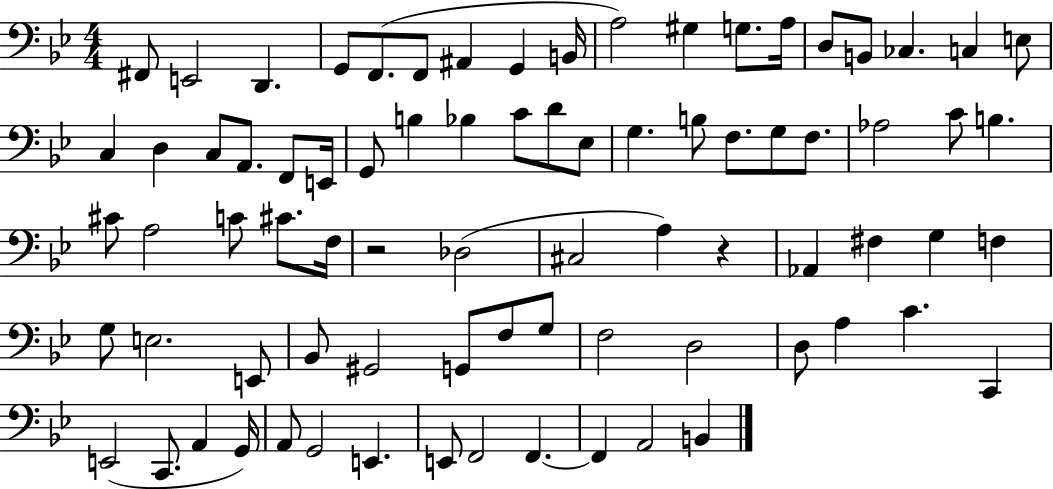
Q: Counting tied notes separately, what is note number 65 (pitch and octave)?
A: E2